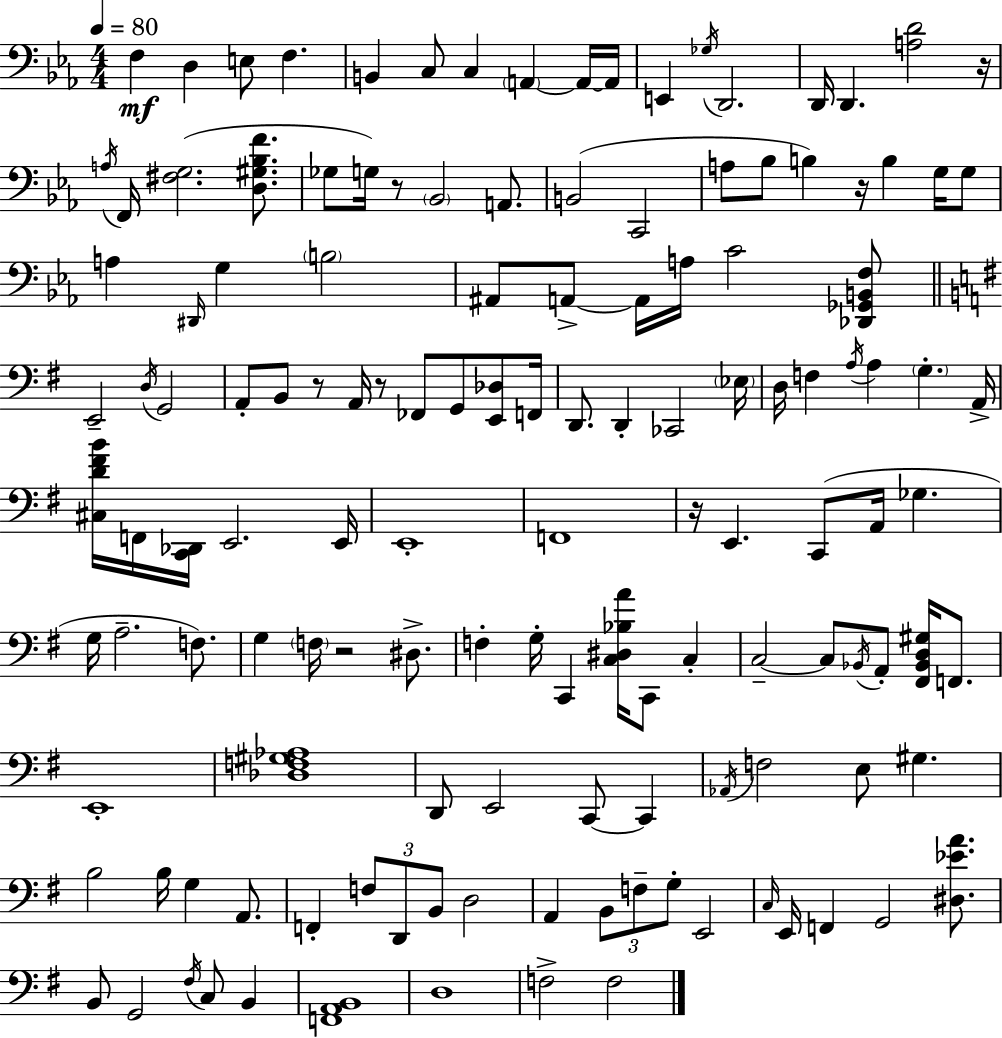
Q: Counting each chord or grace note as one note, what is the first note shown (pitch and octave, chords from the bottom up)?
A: F3